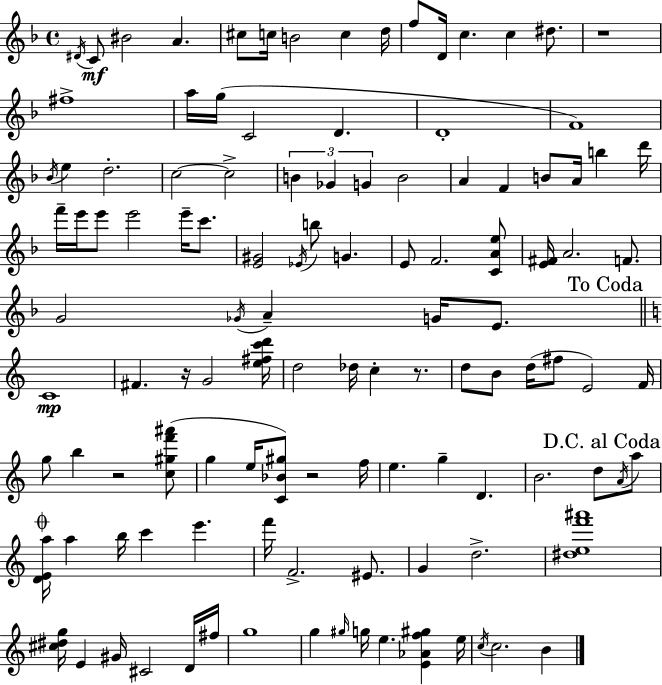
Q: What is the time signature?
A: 4/4